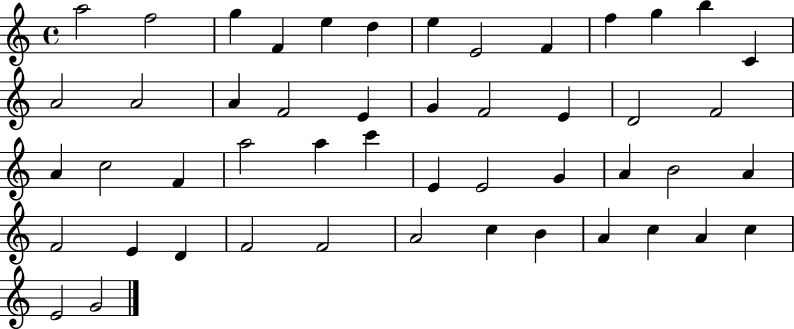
{
  \clef treble
  \time 4/4
  \defaultTimeSignature
  \key c \major
  a''2 f''2 | g''4 f'4 e''4 d''4 | e''4 e'2 f'4 | f''4 g''4 b''4 c'4 | \break a'2 a'2 | a'4 f'2 e'4 | g'4 f'2 e'4 | d'2 f'2 | \break a'4 c''2 f'4 | a''2 a''4 c'''4 | e'4 e'2 g'4 | a'4 b'2 a'4 | \break f'2 e'4 d'4 | f'2 f'2 | a'2 c''4 b'4 | a'4 c''4 a'4 c''4 | \break e'2 g'2 | \bar "|."
}